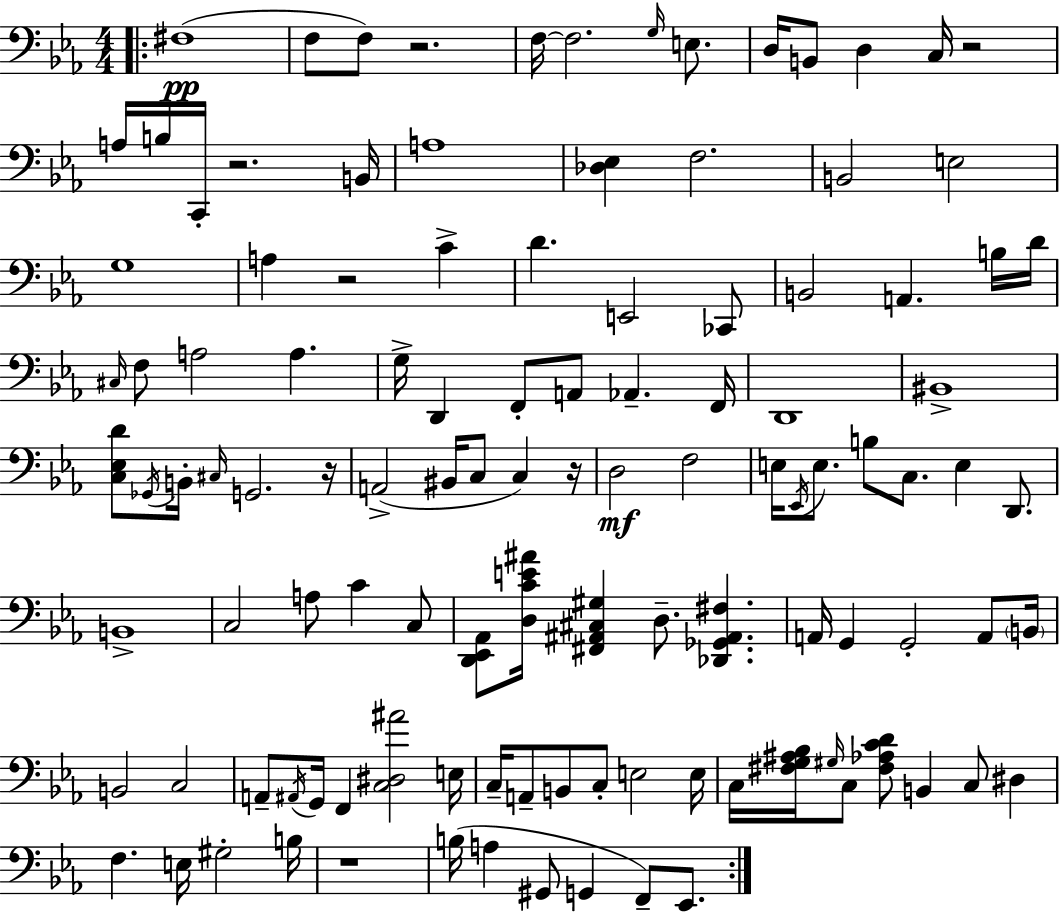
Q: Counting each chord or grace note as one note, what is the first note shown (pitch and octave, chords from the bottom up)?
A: F#3